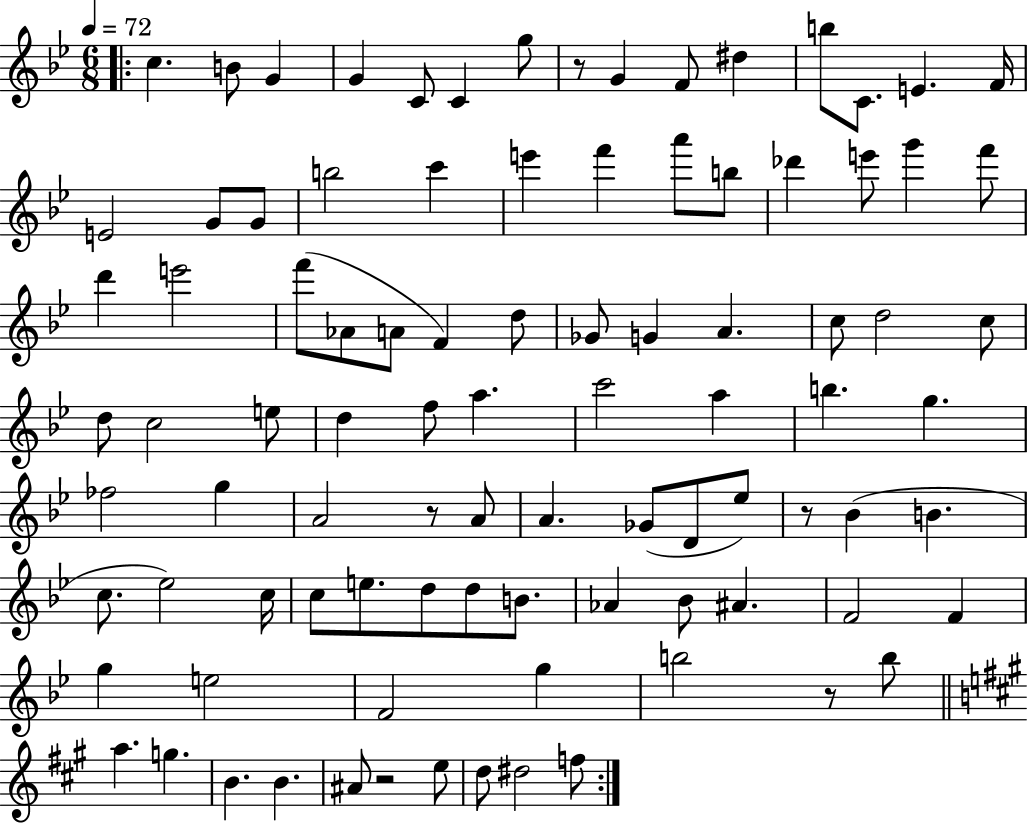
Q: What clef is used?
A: treble